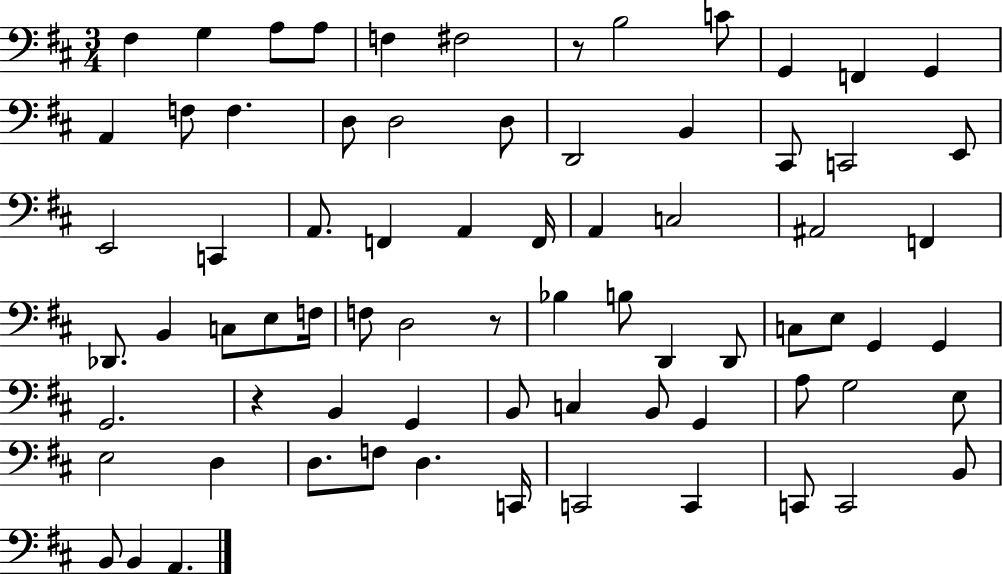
X:1
T:
M:3/4
L:1/8
K:D clef=bass
F,2 G,2 A, A, | =F,2 ^F,4 | z B,4 =C | G,,2 =F,,2 G,,2 |
A,,2 =F, =F,3 | D, D,4 D, | D,,4 B,,2 | C,, =C,,4 E,, |
E,,4 =C,,2 | A,,3/2 =F,,2 A,,2 =F,,/2 | A,,2 =C,4 | ^A,,4 =F,,2 |
_D,,3/2 B,,2 =C, E, =F,/2 | =F, D,4 z | _B,2 =B, D,,2 D,, | =C, E, G,,2 G,,2 |
G,,6 | z2 B,,2 G,,2 | B,, =C,2 B,, G,,2 | A, G,4 E, |
E,4 D,2 | D,3/2 =F, D,3 =C,,/2 | =C,,4 =C,,2 | =C,, =C,,4 B,, |
B,, B,,2 A,,3 |]